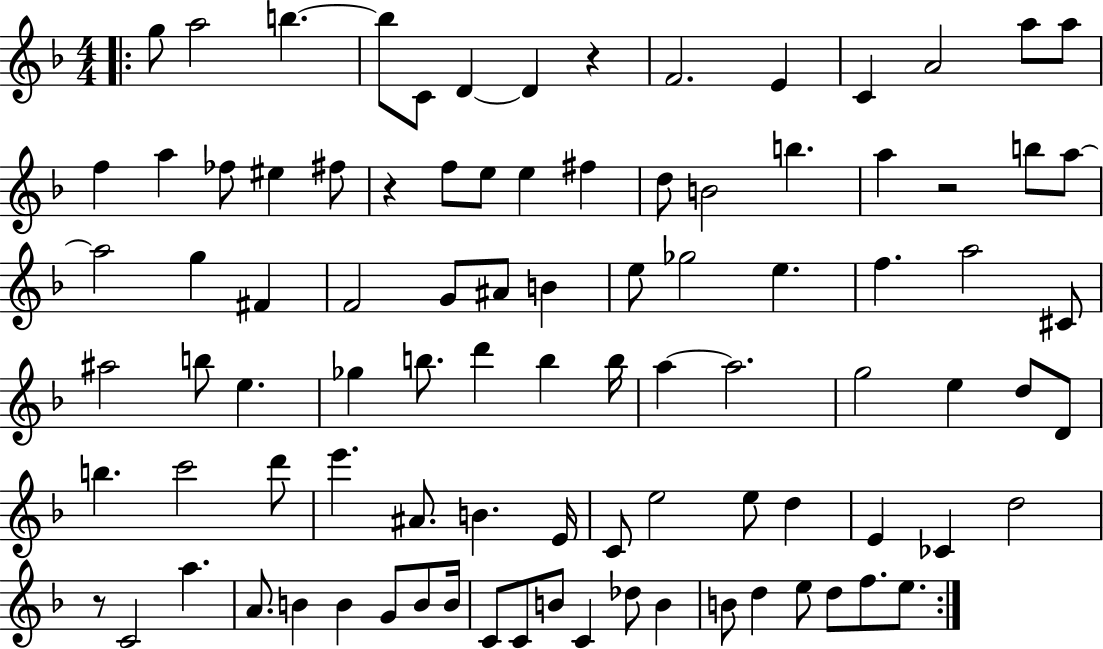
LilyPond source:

{
  \clef treble
  \numericTimeSignature
  \time 4/4
  \key f \major
  \repeat volta 2 { \bar ".|:" g''8 a''2 b''4.~ | b''8 c'8 d'4~ d'4 r4 | f'2. e'4 | c'4 a'2 a''8 a''8 | \break f''4 a''4 fes''8 eis''4 fis''8 | r4 f''8 e''8 e''4 fis''4 | d''8 b'2 b''4. | a''4 r2 b''8 a''8~ | \break a''2 g''4 fis'4 | f'2 g'8 ais'8 b'4 | e''8 ges''2 e''4. | f''4. a''2 cis'8 | \break ais''2 b''8 e''4. | ges''4 b''8. d'''4 b''4 b''16 | a''4~ a''2. | g''2 e''4 d''8 d'8 | \break b''4. c'''2 d'''8 | e'''4. ais'8. b'4. e'16 | c'8 e''2 e''8 d''4 | e'4 ces'4 d''2 | \break r8 c'2 a''4. | a'8. b'4 b'4 g'8 b'8 b'16 | c'8 c'8 b'8 c'4 des''8 b'4 | b'8 d''4 e''8 d''8 f''8. e''8. | \break }
}